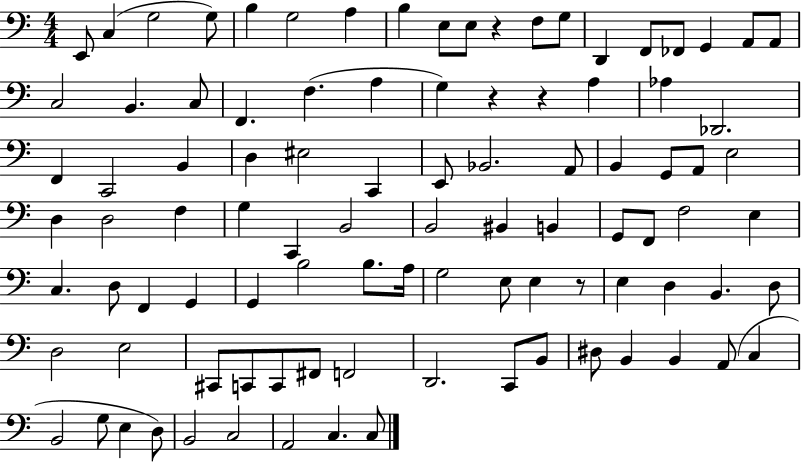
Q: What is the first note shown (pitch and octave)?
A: E2